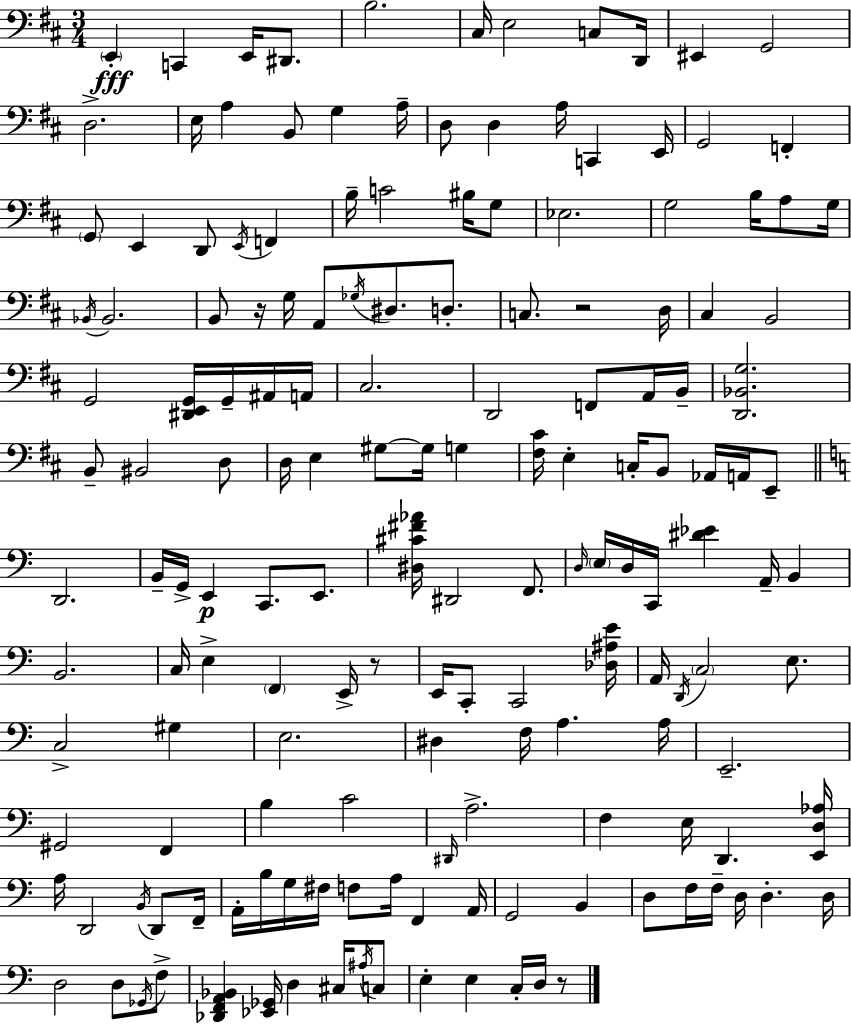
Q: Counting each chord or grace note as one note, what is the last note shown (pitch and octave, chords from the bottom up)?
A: D3